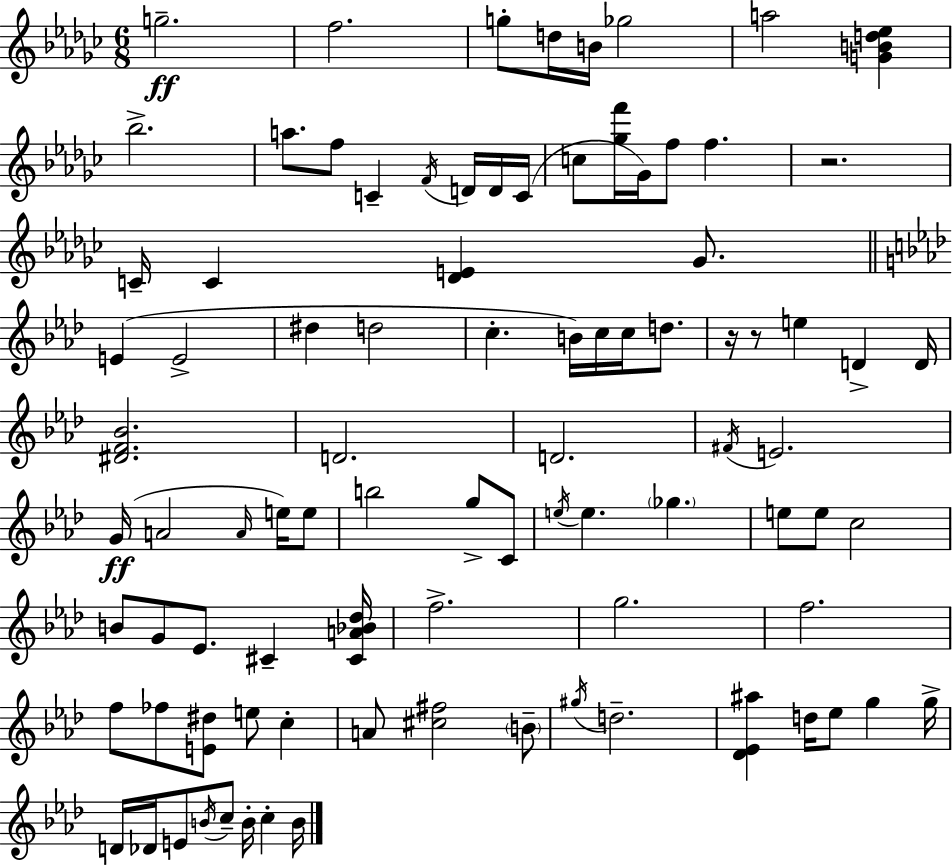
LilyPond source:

{
  \clef treble
  \numericTimeSignature
  \time 6/8
  \key ees \minor
  g''2.--\ff | f''2. | g''8-. d''16 b'16 ges''2 | a''2 <g' b' d'' ees''>4 | \break bes''2.-> | a''8. f''8 c'4-- \acciaccatura { f'16 } d'16 d'16 c'16( | c''8 <ges'' f'''>16 ges'16) f''8 f''4. | r2. | \break c'16-- c'4 <des' e'>4 ges'8. | \bar "||" \break \key aes \major e'4( e'2-> | dis''4 d''2 | c''4.-. b'16) c''16 c''16 d''8. | r16 r8 e''4 d'4-> d'16 | \break <dis' f' bes'>2. | d'2. | d'2. | \acciaccatura { fis'16 } e'2. | \break g'16(\ff a'2 \grace { a'16 }) e''16 e''8 | b''2 g''8-> c'8 | \acciaccatura { e''16 } e''4. \parenthesize ges''4. | e''8 e''8 c''2 | \break b'8 g'8 ees'8. cis'4-- <cis' a' bes' des''>16 | f''2.-> | g''2. | f''2. | \break f''8 fes''8 <e' dis''>8 e''8 c''4-. | a'8 <cis'' fis''>2 \parenthesize b'8-- | \acciaccatura { gis''16 } d''2.-- | <des' ees' ais''>4 d''16 ees''8 g''4 g''16-> | \break d'16 des'16 e'8 \acciaccatura { b'16 } c''8-- b'16-. c''4-. b'16 | \bar "|."
}